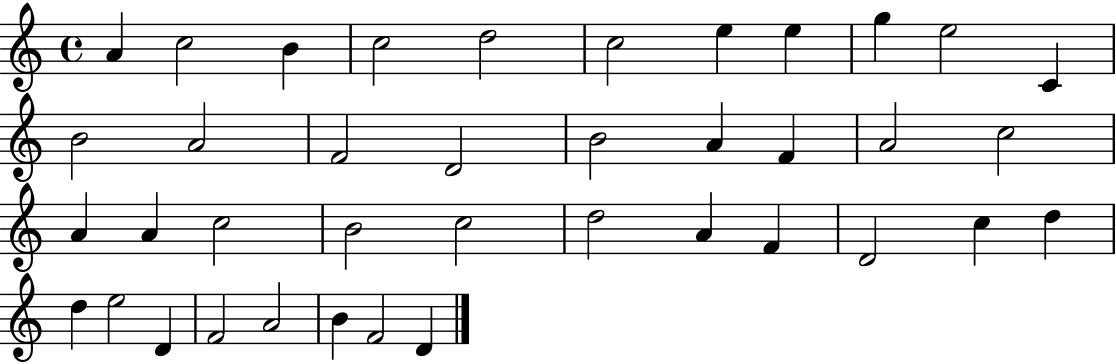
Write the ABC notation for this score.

X:1
T:
M:C
L:1/8
K:C
A2 c4 B2 | c4 d4 | c4 e2 e2 | g2 e4 C2 |
B4 A4 | F4 D4 | B4 A2 F2 | A4 c4 |
A2 A2 c4 | B4 c4 | d4 A2 F2 | D4 c2 d2 |
d2 e4 D2 | F4 A4 | B2 F4 D2 |]